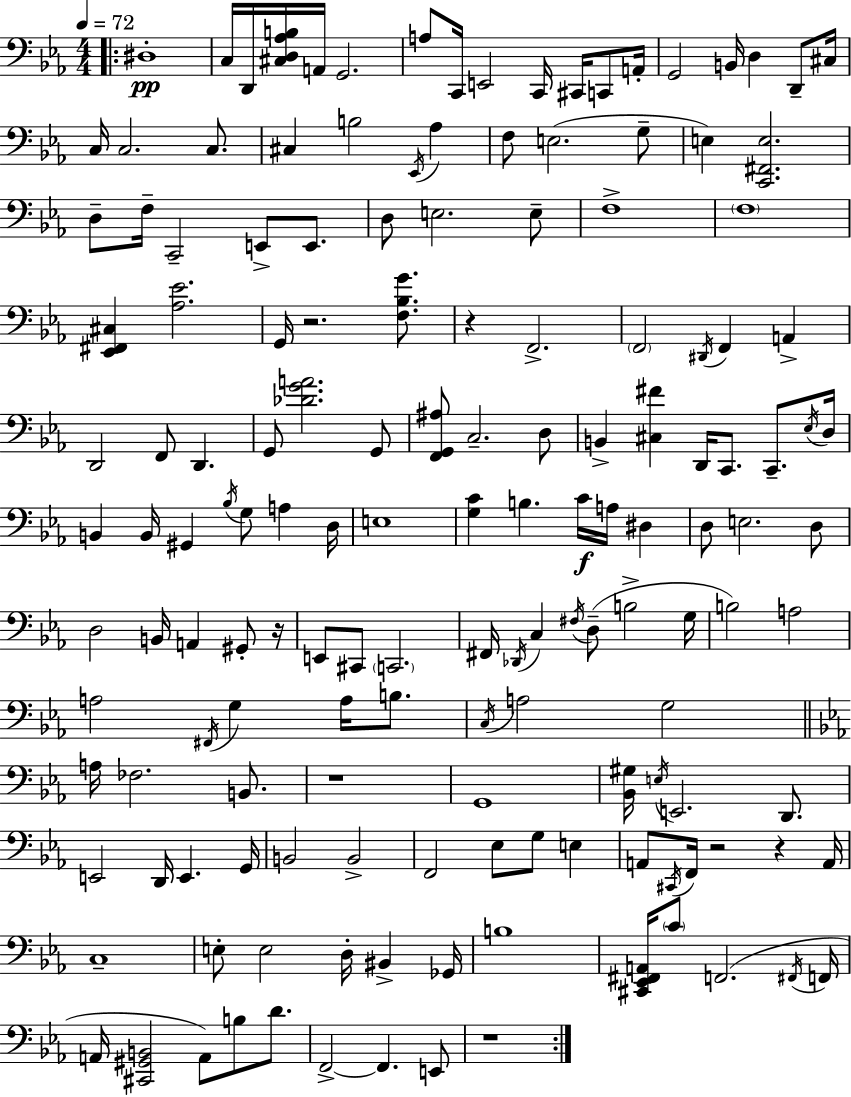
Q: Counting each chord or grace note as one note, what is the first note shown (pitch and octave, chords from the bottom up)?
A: D#3